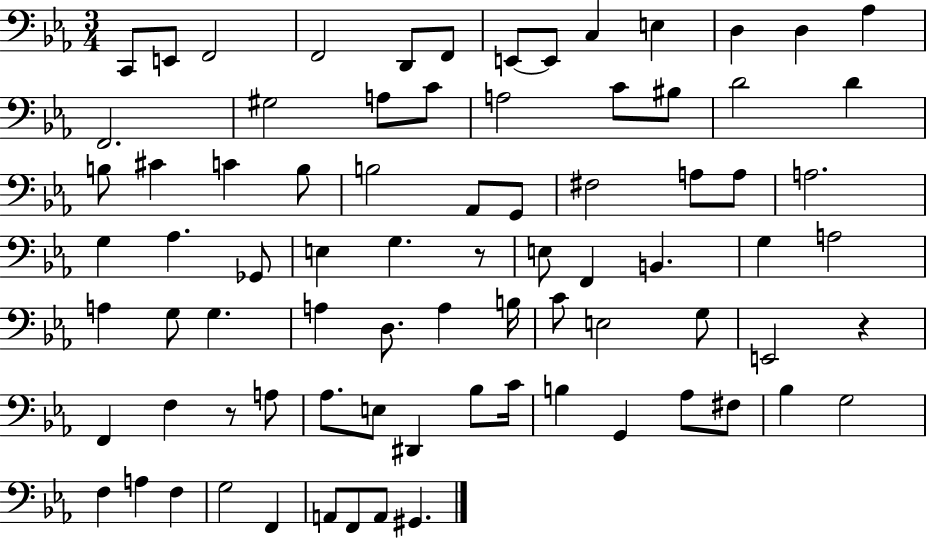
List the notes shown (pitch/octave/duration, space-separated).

C2/e E2/e F2/h F2/h D2/e F2/e E2/e E2/e C3/q E3/q D3/q D3/q Ab3/q F2/h. G#3/h A3/e C4/e A3/h C4/e B#3/e D4/h D4/q B3/e C#4/q C4/q B3/e B3/h Ab2/e G2/e F#3/h A3/e A3/e A3/h. G3/q Ab3/q. Gb2/e E3/q G3/q. R/e E3/e F2/q B2/q. G3/q A3/h A3/q G3/e G3/q. A3/q D3/e. A3/q B3/s C4/e E3/h G3/e E2/h R/q F2/q F3/q R/e A3/e Ab3/e. E3/e D#2/q Bb3/e C4/s B3/q G2/q Ab3/e F#3/e Bb3/q G3/h F3/q A3/q F3/q G3/h F2/q A2/e F2/e A2/e G#2/q.